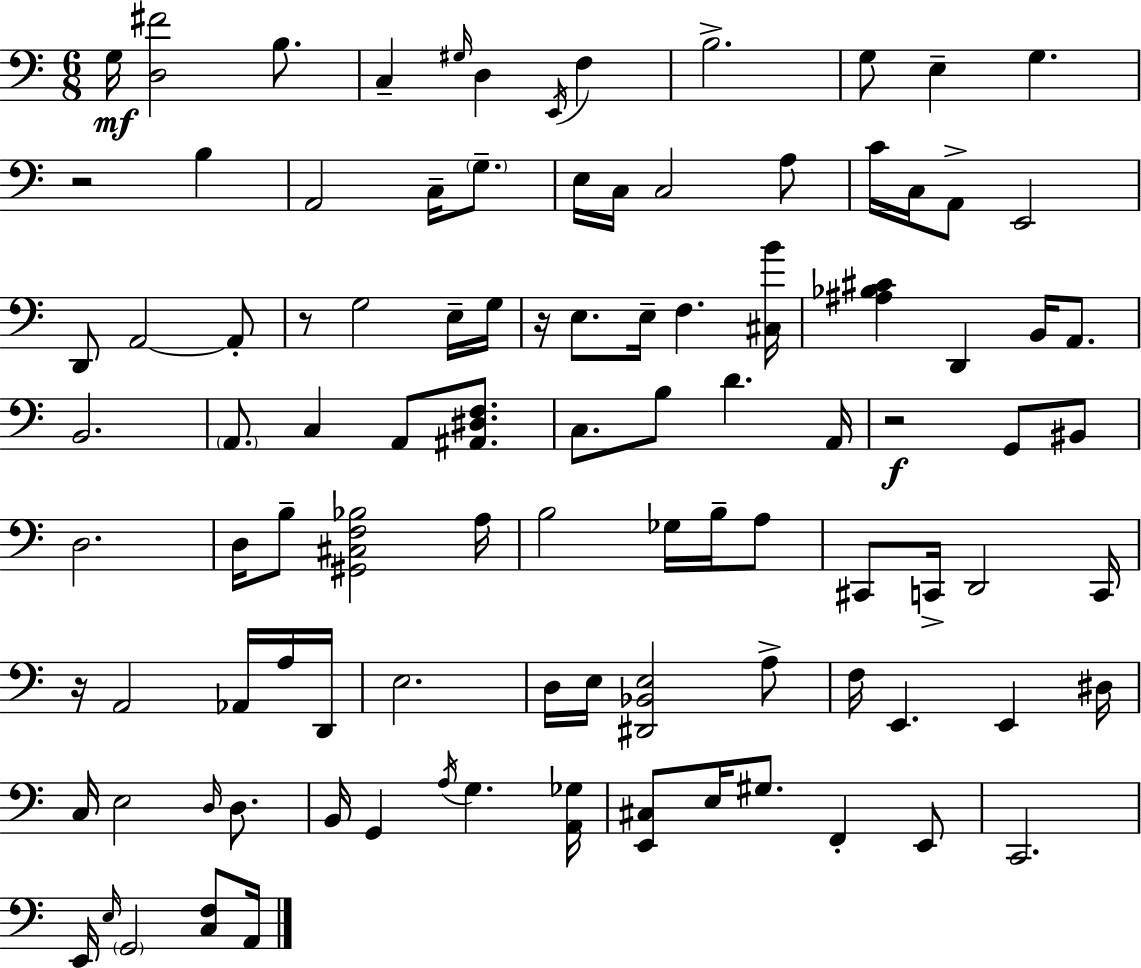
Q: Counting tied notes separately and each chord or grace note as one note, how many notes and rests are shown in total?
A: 100